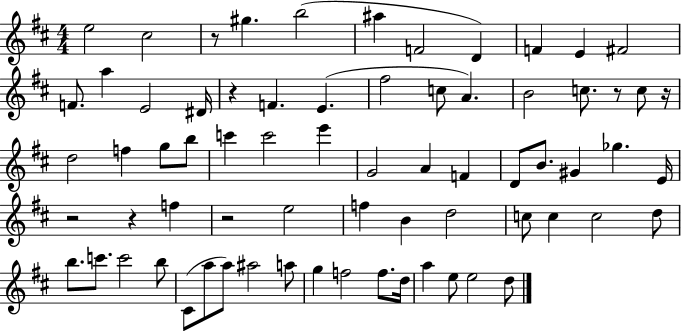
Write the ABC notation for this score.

X:1
T:
M:4/4
L:1/8
K:D
e4 c4 | z ^g3 (b4 | ^a2 =F4 D2) | =F2 E2 ^F4 |
=F3/2 a2 E4 ^D/2 | z2 =F3 (E3 | f4 =c A3) | B4 =c3/2 z =c z/2 |
d4 =f2 g b | =c'2 =c'4 e'2 | G4 A2 =F2 | D B3/2 ^G2 _g3 E/2 |
z4 z2 =f2 | z4 e4 | =f2 B2 d4 | =c =c2 =c4 d |
b3/2 =c'3/2 =c'4 b | (C a a) ^a4 =a | g2 =f4 =f3/2 d/2 | a2 e e4 d |]